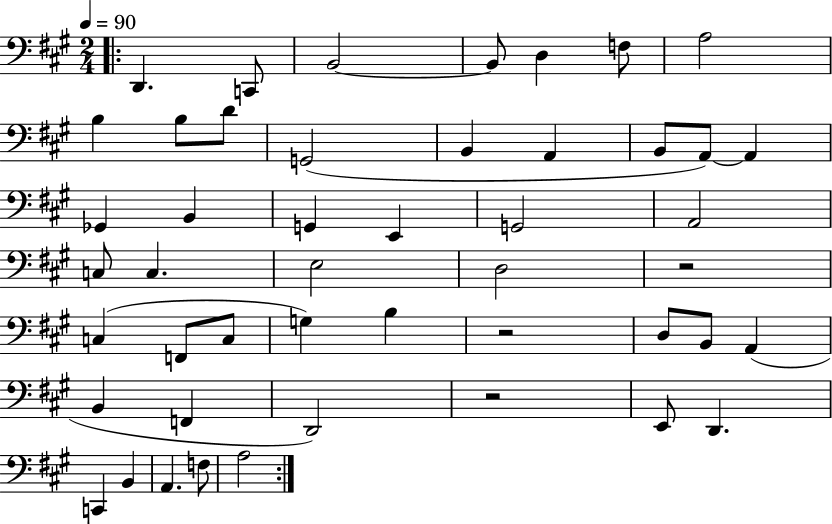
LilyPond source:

{
  \clef bass
  \numericTimeSignature
  \time 2/4
  \key a \major
  \tempo 4 = 90
  \repeat volta 2 { \bar ".|:" d,4. c,8 | b,2~ | b,8 d4 f8 | a2 | \break b4 b8 d'8 | g,2( | b,4 a,4 | b,8 a,8~) a,4 | \break ges,4 b,4 | g,4 e,4 | g,2 | a,2 | \break c8 c4. | e2 | d2 | r2 | \break c4( f,8 c8 | g4) b4 | r2 | d8 b,8 a,4( | \break b,4 f,4 | d,2) | r2 | e,8 d,4. | \break c,4 b,4 | a,4. f8 | a2 | }
}